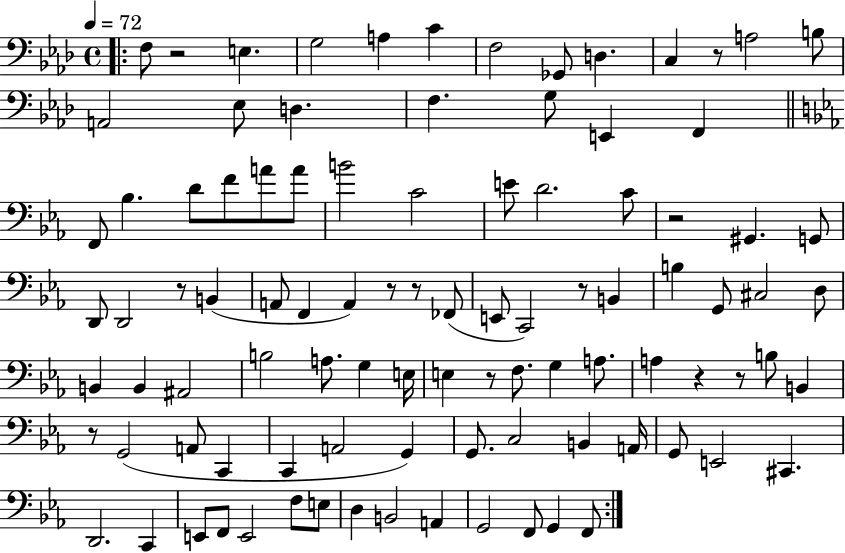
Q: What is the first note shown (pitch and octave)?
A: F3